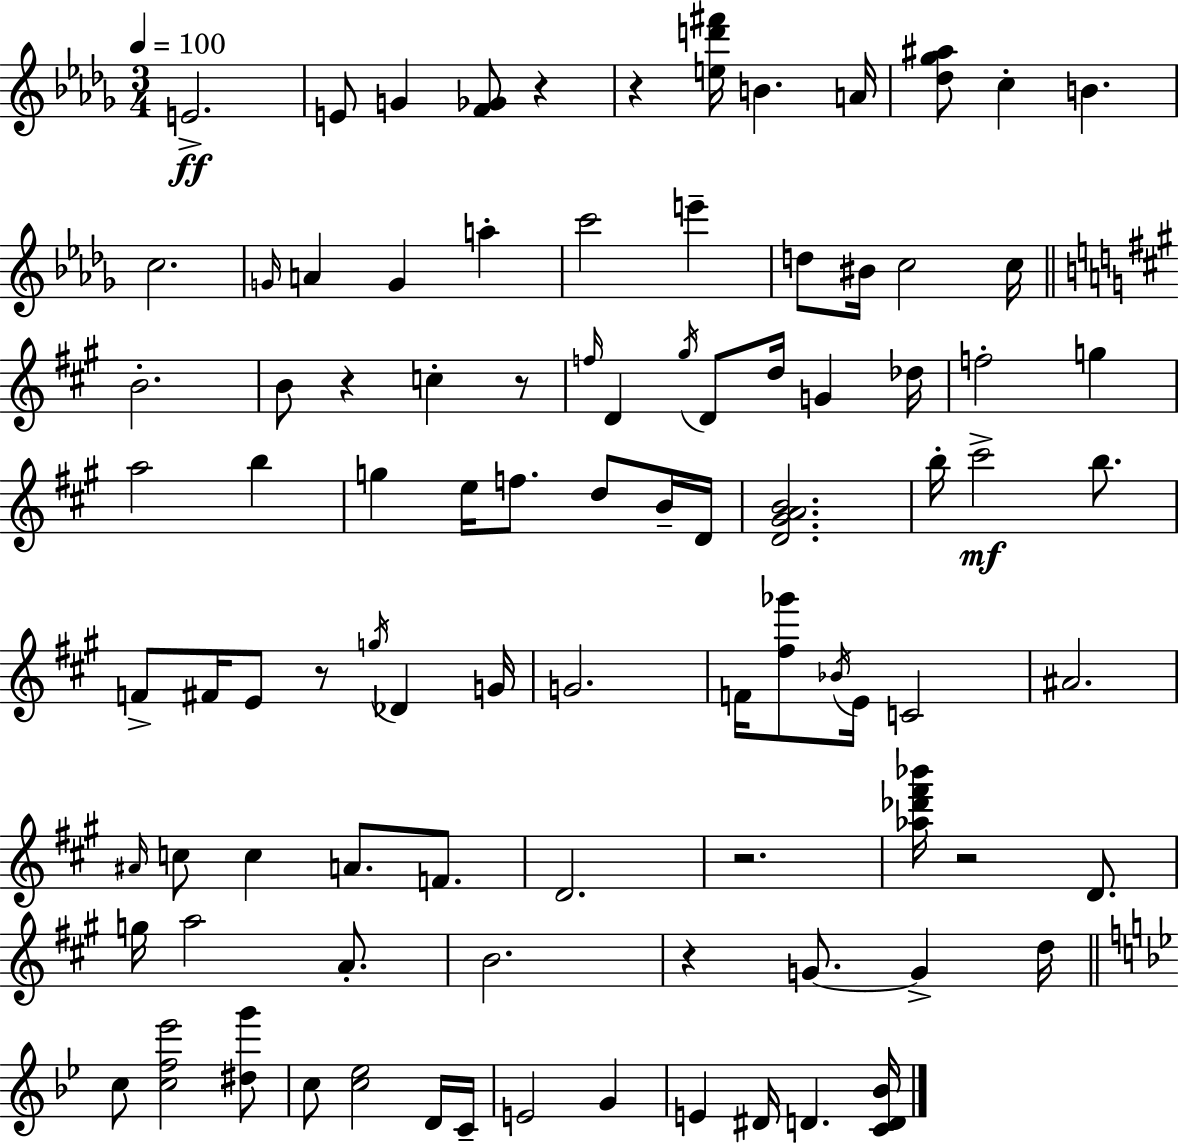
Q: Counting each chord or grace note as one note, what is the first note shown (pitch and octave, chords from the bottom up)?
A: E4